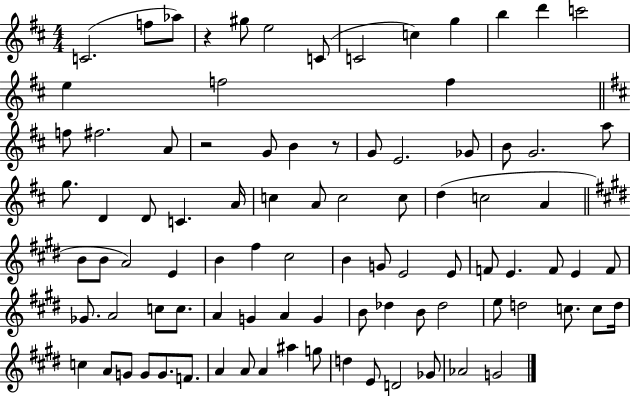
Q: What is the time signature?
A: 4/4